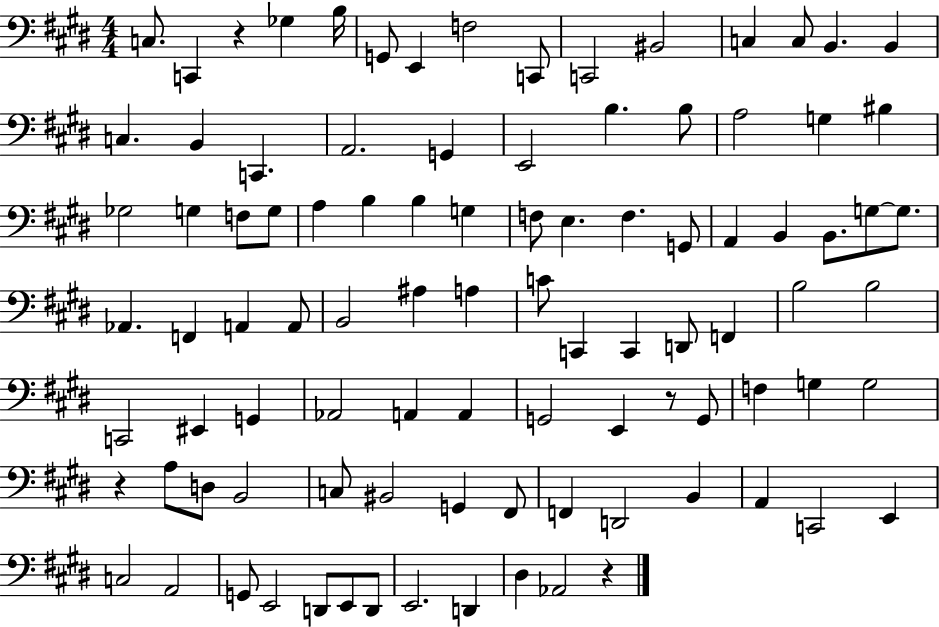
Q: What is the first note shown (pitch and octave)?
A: C3